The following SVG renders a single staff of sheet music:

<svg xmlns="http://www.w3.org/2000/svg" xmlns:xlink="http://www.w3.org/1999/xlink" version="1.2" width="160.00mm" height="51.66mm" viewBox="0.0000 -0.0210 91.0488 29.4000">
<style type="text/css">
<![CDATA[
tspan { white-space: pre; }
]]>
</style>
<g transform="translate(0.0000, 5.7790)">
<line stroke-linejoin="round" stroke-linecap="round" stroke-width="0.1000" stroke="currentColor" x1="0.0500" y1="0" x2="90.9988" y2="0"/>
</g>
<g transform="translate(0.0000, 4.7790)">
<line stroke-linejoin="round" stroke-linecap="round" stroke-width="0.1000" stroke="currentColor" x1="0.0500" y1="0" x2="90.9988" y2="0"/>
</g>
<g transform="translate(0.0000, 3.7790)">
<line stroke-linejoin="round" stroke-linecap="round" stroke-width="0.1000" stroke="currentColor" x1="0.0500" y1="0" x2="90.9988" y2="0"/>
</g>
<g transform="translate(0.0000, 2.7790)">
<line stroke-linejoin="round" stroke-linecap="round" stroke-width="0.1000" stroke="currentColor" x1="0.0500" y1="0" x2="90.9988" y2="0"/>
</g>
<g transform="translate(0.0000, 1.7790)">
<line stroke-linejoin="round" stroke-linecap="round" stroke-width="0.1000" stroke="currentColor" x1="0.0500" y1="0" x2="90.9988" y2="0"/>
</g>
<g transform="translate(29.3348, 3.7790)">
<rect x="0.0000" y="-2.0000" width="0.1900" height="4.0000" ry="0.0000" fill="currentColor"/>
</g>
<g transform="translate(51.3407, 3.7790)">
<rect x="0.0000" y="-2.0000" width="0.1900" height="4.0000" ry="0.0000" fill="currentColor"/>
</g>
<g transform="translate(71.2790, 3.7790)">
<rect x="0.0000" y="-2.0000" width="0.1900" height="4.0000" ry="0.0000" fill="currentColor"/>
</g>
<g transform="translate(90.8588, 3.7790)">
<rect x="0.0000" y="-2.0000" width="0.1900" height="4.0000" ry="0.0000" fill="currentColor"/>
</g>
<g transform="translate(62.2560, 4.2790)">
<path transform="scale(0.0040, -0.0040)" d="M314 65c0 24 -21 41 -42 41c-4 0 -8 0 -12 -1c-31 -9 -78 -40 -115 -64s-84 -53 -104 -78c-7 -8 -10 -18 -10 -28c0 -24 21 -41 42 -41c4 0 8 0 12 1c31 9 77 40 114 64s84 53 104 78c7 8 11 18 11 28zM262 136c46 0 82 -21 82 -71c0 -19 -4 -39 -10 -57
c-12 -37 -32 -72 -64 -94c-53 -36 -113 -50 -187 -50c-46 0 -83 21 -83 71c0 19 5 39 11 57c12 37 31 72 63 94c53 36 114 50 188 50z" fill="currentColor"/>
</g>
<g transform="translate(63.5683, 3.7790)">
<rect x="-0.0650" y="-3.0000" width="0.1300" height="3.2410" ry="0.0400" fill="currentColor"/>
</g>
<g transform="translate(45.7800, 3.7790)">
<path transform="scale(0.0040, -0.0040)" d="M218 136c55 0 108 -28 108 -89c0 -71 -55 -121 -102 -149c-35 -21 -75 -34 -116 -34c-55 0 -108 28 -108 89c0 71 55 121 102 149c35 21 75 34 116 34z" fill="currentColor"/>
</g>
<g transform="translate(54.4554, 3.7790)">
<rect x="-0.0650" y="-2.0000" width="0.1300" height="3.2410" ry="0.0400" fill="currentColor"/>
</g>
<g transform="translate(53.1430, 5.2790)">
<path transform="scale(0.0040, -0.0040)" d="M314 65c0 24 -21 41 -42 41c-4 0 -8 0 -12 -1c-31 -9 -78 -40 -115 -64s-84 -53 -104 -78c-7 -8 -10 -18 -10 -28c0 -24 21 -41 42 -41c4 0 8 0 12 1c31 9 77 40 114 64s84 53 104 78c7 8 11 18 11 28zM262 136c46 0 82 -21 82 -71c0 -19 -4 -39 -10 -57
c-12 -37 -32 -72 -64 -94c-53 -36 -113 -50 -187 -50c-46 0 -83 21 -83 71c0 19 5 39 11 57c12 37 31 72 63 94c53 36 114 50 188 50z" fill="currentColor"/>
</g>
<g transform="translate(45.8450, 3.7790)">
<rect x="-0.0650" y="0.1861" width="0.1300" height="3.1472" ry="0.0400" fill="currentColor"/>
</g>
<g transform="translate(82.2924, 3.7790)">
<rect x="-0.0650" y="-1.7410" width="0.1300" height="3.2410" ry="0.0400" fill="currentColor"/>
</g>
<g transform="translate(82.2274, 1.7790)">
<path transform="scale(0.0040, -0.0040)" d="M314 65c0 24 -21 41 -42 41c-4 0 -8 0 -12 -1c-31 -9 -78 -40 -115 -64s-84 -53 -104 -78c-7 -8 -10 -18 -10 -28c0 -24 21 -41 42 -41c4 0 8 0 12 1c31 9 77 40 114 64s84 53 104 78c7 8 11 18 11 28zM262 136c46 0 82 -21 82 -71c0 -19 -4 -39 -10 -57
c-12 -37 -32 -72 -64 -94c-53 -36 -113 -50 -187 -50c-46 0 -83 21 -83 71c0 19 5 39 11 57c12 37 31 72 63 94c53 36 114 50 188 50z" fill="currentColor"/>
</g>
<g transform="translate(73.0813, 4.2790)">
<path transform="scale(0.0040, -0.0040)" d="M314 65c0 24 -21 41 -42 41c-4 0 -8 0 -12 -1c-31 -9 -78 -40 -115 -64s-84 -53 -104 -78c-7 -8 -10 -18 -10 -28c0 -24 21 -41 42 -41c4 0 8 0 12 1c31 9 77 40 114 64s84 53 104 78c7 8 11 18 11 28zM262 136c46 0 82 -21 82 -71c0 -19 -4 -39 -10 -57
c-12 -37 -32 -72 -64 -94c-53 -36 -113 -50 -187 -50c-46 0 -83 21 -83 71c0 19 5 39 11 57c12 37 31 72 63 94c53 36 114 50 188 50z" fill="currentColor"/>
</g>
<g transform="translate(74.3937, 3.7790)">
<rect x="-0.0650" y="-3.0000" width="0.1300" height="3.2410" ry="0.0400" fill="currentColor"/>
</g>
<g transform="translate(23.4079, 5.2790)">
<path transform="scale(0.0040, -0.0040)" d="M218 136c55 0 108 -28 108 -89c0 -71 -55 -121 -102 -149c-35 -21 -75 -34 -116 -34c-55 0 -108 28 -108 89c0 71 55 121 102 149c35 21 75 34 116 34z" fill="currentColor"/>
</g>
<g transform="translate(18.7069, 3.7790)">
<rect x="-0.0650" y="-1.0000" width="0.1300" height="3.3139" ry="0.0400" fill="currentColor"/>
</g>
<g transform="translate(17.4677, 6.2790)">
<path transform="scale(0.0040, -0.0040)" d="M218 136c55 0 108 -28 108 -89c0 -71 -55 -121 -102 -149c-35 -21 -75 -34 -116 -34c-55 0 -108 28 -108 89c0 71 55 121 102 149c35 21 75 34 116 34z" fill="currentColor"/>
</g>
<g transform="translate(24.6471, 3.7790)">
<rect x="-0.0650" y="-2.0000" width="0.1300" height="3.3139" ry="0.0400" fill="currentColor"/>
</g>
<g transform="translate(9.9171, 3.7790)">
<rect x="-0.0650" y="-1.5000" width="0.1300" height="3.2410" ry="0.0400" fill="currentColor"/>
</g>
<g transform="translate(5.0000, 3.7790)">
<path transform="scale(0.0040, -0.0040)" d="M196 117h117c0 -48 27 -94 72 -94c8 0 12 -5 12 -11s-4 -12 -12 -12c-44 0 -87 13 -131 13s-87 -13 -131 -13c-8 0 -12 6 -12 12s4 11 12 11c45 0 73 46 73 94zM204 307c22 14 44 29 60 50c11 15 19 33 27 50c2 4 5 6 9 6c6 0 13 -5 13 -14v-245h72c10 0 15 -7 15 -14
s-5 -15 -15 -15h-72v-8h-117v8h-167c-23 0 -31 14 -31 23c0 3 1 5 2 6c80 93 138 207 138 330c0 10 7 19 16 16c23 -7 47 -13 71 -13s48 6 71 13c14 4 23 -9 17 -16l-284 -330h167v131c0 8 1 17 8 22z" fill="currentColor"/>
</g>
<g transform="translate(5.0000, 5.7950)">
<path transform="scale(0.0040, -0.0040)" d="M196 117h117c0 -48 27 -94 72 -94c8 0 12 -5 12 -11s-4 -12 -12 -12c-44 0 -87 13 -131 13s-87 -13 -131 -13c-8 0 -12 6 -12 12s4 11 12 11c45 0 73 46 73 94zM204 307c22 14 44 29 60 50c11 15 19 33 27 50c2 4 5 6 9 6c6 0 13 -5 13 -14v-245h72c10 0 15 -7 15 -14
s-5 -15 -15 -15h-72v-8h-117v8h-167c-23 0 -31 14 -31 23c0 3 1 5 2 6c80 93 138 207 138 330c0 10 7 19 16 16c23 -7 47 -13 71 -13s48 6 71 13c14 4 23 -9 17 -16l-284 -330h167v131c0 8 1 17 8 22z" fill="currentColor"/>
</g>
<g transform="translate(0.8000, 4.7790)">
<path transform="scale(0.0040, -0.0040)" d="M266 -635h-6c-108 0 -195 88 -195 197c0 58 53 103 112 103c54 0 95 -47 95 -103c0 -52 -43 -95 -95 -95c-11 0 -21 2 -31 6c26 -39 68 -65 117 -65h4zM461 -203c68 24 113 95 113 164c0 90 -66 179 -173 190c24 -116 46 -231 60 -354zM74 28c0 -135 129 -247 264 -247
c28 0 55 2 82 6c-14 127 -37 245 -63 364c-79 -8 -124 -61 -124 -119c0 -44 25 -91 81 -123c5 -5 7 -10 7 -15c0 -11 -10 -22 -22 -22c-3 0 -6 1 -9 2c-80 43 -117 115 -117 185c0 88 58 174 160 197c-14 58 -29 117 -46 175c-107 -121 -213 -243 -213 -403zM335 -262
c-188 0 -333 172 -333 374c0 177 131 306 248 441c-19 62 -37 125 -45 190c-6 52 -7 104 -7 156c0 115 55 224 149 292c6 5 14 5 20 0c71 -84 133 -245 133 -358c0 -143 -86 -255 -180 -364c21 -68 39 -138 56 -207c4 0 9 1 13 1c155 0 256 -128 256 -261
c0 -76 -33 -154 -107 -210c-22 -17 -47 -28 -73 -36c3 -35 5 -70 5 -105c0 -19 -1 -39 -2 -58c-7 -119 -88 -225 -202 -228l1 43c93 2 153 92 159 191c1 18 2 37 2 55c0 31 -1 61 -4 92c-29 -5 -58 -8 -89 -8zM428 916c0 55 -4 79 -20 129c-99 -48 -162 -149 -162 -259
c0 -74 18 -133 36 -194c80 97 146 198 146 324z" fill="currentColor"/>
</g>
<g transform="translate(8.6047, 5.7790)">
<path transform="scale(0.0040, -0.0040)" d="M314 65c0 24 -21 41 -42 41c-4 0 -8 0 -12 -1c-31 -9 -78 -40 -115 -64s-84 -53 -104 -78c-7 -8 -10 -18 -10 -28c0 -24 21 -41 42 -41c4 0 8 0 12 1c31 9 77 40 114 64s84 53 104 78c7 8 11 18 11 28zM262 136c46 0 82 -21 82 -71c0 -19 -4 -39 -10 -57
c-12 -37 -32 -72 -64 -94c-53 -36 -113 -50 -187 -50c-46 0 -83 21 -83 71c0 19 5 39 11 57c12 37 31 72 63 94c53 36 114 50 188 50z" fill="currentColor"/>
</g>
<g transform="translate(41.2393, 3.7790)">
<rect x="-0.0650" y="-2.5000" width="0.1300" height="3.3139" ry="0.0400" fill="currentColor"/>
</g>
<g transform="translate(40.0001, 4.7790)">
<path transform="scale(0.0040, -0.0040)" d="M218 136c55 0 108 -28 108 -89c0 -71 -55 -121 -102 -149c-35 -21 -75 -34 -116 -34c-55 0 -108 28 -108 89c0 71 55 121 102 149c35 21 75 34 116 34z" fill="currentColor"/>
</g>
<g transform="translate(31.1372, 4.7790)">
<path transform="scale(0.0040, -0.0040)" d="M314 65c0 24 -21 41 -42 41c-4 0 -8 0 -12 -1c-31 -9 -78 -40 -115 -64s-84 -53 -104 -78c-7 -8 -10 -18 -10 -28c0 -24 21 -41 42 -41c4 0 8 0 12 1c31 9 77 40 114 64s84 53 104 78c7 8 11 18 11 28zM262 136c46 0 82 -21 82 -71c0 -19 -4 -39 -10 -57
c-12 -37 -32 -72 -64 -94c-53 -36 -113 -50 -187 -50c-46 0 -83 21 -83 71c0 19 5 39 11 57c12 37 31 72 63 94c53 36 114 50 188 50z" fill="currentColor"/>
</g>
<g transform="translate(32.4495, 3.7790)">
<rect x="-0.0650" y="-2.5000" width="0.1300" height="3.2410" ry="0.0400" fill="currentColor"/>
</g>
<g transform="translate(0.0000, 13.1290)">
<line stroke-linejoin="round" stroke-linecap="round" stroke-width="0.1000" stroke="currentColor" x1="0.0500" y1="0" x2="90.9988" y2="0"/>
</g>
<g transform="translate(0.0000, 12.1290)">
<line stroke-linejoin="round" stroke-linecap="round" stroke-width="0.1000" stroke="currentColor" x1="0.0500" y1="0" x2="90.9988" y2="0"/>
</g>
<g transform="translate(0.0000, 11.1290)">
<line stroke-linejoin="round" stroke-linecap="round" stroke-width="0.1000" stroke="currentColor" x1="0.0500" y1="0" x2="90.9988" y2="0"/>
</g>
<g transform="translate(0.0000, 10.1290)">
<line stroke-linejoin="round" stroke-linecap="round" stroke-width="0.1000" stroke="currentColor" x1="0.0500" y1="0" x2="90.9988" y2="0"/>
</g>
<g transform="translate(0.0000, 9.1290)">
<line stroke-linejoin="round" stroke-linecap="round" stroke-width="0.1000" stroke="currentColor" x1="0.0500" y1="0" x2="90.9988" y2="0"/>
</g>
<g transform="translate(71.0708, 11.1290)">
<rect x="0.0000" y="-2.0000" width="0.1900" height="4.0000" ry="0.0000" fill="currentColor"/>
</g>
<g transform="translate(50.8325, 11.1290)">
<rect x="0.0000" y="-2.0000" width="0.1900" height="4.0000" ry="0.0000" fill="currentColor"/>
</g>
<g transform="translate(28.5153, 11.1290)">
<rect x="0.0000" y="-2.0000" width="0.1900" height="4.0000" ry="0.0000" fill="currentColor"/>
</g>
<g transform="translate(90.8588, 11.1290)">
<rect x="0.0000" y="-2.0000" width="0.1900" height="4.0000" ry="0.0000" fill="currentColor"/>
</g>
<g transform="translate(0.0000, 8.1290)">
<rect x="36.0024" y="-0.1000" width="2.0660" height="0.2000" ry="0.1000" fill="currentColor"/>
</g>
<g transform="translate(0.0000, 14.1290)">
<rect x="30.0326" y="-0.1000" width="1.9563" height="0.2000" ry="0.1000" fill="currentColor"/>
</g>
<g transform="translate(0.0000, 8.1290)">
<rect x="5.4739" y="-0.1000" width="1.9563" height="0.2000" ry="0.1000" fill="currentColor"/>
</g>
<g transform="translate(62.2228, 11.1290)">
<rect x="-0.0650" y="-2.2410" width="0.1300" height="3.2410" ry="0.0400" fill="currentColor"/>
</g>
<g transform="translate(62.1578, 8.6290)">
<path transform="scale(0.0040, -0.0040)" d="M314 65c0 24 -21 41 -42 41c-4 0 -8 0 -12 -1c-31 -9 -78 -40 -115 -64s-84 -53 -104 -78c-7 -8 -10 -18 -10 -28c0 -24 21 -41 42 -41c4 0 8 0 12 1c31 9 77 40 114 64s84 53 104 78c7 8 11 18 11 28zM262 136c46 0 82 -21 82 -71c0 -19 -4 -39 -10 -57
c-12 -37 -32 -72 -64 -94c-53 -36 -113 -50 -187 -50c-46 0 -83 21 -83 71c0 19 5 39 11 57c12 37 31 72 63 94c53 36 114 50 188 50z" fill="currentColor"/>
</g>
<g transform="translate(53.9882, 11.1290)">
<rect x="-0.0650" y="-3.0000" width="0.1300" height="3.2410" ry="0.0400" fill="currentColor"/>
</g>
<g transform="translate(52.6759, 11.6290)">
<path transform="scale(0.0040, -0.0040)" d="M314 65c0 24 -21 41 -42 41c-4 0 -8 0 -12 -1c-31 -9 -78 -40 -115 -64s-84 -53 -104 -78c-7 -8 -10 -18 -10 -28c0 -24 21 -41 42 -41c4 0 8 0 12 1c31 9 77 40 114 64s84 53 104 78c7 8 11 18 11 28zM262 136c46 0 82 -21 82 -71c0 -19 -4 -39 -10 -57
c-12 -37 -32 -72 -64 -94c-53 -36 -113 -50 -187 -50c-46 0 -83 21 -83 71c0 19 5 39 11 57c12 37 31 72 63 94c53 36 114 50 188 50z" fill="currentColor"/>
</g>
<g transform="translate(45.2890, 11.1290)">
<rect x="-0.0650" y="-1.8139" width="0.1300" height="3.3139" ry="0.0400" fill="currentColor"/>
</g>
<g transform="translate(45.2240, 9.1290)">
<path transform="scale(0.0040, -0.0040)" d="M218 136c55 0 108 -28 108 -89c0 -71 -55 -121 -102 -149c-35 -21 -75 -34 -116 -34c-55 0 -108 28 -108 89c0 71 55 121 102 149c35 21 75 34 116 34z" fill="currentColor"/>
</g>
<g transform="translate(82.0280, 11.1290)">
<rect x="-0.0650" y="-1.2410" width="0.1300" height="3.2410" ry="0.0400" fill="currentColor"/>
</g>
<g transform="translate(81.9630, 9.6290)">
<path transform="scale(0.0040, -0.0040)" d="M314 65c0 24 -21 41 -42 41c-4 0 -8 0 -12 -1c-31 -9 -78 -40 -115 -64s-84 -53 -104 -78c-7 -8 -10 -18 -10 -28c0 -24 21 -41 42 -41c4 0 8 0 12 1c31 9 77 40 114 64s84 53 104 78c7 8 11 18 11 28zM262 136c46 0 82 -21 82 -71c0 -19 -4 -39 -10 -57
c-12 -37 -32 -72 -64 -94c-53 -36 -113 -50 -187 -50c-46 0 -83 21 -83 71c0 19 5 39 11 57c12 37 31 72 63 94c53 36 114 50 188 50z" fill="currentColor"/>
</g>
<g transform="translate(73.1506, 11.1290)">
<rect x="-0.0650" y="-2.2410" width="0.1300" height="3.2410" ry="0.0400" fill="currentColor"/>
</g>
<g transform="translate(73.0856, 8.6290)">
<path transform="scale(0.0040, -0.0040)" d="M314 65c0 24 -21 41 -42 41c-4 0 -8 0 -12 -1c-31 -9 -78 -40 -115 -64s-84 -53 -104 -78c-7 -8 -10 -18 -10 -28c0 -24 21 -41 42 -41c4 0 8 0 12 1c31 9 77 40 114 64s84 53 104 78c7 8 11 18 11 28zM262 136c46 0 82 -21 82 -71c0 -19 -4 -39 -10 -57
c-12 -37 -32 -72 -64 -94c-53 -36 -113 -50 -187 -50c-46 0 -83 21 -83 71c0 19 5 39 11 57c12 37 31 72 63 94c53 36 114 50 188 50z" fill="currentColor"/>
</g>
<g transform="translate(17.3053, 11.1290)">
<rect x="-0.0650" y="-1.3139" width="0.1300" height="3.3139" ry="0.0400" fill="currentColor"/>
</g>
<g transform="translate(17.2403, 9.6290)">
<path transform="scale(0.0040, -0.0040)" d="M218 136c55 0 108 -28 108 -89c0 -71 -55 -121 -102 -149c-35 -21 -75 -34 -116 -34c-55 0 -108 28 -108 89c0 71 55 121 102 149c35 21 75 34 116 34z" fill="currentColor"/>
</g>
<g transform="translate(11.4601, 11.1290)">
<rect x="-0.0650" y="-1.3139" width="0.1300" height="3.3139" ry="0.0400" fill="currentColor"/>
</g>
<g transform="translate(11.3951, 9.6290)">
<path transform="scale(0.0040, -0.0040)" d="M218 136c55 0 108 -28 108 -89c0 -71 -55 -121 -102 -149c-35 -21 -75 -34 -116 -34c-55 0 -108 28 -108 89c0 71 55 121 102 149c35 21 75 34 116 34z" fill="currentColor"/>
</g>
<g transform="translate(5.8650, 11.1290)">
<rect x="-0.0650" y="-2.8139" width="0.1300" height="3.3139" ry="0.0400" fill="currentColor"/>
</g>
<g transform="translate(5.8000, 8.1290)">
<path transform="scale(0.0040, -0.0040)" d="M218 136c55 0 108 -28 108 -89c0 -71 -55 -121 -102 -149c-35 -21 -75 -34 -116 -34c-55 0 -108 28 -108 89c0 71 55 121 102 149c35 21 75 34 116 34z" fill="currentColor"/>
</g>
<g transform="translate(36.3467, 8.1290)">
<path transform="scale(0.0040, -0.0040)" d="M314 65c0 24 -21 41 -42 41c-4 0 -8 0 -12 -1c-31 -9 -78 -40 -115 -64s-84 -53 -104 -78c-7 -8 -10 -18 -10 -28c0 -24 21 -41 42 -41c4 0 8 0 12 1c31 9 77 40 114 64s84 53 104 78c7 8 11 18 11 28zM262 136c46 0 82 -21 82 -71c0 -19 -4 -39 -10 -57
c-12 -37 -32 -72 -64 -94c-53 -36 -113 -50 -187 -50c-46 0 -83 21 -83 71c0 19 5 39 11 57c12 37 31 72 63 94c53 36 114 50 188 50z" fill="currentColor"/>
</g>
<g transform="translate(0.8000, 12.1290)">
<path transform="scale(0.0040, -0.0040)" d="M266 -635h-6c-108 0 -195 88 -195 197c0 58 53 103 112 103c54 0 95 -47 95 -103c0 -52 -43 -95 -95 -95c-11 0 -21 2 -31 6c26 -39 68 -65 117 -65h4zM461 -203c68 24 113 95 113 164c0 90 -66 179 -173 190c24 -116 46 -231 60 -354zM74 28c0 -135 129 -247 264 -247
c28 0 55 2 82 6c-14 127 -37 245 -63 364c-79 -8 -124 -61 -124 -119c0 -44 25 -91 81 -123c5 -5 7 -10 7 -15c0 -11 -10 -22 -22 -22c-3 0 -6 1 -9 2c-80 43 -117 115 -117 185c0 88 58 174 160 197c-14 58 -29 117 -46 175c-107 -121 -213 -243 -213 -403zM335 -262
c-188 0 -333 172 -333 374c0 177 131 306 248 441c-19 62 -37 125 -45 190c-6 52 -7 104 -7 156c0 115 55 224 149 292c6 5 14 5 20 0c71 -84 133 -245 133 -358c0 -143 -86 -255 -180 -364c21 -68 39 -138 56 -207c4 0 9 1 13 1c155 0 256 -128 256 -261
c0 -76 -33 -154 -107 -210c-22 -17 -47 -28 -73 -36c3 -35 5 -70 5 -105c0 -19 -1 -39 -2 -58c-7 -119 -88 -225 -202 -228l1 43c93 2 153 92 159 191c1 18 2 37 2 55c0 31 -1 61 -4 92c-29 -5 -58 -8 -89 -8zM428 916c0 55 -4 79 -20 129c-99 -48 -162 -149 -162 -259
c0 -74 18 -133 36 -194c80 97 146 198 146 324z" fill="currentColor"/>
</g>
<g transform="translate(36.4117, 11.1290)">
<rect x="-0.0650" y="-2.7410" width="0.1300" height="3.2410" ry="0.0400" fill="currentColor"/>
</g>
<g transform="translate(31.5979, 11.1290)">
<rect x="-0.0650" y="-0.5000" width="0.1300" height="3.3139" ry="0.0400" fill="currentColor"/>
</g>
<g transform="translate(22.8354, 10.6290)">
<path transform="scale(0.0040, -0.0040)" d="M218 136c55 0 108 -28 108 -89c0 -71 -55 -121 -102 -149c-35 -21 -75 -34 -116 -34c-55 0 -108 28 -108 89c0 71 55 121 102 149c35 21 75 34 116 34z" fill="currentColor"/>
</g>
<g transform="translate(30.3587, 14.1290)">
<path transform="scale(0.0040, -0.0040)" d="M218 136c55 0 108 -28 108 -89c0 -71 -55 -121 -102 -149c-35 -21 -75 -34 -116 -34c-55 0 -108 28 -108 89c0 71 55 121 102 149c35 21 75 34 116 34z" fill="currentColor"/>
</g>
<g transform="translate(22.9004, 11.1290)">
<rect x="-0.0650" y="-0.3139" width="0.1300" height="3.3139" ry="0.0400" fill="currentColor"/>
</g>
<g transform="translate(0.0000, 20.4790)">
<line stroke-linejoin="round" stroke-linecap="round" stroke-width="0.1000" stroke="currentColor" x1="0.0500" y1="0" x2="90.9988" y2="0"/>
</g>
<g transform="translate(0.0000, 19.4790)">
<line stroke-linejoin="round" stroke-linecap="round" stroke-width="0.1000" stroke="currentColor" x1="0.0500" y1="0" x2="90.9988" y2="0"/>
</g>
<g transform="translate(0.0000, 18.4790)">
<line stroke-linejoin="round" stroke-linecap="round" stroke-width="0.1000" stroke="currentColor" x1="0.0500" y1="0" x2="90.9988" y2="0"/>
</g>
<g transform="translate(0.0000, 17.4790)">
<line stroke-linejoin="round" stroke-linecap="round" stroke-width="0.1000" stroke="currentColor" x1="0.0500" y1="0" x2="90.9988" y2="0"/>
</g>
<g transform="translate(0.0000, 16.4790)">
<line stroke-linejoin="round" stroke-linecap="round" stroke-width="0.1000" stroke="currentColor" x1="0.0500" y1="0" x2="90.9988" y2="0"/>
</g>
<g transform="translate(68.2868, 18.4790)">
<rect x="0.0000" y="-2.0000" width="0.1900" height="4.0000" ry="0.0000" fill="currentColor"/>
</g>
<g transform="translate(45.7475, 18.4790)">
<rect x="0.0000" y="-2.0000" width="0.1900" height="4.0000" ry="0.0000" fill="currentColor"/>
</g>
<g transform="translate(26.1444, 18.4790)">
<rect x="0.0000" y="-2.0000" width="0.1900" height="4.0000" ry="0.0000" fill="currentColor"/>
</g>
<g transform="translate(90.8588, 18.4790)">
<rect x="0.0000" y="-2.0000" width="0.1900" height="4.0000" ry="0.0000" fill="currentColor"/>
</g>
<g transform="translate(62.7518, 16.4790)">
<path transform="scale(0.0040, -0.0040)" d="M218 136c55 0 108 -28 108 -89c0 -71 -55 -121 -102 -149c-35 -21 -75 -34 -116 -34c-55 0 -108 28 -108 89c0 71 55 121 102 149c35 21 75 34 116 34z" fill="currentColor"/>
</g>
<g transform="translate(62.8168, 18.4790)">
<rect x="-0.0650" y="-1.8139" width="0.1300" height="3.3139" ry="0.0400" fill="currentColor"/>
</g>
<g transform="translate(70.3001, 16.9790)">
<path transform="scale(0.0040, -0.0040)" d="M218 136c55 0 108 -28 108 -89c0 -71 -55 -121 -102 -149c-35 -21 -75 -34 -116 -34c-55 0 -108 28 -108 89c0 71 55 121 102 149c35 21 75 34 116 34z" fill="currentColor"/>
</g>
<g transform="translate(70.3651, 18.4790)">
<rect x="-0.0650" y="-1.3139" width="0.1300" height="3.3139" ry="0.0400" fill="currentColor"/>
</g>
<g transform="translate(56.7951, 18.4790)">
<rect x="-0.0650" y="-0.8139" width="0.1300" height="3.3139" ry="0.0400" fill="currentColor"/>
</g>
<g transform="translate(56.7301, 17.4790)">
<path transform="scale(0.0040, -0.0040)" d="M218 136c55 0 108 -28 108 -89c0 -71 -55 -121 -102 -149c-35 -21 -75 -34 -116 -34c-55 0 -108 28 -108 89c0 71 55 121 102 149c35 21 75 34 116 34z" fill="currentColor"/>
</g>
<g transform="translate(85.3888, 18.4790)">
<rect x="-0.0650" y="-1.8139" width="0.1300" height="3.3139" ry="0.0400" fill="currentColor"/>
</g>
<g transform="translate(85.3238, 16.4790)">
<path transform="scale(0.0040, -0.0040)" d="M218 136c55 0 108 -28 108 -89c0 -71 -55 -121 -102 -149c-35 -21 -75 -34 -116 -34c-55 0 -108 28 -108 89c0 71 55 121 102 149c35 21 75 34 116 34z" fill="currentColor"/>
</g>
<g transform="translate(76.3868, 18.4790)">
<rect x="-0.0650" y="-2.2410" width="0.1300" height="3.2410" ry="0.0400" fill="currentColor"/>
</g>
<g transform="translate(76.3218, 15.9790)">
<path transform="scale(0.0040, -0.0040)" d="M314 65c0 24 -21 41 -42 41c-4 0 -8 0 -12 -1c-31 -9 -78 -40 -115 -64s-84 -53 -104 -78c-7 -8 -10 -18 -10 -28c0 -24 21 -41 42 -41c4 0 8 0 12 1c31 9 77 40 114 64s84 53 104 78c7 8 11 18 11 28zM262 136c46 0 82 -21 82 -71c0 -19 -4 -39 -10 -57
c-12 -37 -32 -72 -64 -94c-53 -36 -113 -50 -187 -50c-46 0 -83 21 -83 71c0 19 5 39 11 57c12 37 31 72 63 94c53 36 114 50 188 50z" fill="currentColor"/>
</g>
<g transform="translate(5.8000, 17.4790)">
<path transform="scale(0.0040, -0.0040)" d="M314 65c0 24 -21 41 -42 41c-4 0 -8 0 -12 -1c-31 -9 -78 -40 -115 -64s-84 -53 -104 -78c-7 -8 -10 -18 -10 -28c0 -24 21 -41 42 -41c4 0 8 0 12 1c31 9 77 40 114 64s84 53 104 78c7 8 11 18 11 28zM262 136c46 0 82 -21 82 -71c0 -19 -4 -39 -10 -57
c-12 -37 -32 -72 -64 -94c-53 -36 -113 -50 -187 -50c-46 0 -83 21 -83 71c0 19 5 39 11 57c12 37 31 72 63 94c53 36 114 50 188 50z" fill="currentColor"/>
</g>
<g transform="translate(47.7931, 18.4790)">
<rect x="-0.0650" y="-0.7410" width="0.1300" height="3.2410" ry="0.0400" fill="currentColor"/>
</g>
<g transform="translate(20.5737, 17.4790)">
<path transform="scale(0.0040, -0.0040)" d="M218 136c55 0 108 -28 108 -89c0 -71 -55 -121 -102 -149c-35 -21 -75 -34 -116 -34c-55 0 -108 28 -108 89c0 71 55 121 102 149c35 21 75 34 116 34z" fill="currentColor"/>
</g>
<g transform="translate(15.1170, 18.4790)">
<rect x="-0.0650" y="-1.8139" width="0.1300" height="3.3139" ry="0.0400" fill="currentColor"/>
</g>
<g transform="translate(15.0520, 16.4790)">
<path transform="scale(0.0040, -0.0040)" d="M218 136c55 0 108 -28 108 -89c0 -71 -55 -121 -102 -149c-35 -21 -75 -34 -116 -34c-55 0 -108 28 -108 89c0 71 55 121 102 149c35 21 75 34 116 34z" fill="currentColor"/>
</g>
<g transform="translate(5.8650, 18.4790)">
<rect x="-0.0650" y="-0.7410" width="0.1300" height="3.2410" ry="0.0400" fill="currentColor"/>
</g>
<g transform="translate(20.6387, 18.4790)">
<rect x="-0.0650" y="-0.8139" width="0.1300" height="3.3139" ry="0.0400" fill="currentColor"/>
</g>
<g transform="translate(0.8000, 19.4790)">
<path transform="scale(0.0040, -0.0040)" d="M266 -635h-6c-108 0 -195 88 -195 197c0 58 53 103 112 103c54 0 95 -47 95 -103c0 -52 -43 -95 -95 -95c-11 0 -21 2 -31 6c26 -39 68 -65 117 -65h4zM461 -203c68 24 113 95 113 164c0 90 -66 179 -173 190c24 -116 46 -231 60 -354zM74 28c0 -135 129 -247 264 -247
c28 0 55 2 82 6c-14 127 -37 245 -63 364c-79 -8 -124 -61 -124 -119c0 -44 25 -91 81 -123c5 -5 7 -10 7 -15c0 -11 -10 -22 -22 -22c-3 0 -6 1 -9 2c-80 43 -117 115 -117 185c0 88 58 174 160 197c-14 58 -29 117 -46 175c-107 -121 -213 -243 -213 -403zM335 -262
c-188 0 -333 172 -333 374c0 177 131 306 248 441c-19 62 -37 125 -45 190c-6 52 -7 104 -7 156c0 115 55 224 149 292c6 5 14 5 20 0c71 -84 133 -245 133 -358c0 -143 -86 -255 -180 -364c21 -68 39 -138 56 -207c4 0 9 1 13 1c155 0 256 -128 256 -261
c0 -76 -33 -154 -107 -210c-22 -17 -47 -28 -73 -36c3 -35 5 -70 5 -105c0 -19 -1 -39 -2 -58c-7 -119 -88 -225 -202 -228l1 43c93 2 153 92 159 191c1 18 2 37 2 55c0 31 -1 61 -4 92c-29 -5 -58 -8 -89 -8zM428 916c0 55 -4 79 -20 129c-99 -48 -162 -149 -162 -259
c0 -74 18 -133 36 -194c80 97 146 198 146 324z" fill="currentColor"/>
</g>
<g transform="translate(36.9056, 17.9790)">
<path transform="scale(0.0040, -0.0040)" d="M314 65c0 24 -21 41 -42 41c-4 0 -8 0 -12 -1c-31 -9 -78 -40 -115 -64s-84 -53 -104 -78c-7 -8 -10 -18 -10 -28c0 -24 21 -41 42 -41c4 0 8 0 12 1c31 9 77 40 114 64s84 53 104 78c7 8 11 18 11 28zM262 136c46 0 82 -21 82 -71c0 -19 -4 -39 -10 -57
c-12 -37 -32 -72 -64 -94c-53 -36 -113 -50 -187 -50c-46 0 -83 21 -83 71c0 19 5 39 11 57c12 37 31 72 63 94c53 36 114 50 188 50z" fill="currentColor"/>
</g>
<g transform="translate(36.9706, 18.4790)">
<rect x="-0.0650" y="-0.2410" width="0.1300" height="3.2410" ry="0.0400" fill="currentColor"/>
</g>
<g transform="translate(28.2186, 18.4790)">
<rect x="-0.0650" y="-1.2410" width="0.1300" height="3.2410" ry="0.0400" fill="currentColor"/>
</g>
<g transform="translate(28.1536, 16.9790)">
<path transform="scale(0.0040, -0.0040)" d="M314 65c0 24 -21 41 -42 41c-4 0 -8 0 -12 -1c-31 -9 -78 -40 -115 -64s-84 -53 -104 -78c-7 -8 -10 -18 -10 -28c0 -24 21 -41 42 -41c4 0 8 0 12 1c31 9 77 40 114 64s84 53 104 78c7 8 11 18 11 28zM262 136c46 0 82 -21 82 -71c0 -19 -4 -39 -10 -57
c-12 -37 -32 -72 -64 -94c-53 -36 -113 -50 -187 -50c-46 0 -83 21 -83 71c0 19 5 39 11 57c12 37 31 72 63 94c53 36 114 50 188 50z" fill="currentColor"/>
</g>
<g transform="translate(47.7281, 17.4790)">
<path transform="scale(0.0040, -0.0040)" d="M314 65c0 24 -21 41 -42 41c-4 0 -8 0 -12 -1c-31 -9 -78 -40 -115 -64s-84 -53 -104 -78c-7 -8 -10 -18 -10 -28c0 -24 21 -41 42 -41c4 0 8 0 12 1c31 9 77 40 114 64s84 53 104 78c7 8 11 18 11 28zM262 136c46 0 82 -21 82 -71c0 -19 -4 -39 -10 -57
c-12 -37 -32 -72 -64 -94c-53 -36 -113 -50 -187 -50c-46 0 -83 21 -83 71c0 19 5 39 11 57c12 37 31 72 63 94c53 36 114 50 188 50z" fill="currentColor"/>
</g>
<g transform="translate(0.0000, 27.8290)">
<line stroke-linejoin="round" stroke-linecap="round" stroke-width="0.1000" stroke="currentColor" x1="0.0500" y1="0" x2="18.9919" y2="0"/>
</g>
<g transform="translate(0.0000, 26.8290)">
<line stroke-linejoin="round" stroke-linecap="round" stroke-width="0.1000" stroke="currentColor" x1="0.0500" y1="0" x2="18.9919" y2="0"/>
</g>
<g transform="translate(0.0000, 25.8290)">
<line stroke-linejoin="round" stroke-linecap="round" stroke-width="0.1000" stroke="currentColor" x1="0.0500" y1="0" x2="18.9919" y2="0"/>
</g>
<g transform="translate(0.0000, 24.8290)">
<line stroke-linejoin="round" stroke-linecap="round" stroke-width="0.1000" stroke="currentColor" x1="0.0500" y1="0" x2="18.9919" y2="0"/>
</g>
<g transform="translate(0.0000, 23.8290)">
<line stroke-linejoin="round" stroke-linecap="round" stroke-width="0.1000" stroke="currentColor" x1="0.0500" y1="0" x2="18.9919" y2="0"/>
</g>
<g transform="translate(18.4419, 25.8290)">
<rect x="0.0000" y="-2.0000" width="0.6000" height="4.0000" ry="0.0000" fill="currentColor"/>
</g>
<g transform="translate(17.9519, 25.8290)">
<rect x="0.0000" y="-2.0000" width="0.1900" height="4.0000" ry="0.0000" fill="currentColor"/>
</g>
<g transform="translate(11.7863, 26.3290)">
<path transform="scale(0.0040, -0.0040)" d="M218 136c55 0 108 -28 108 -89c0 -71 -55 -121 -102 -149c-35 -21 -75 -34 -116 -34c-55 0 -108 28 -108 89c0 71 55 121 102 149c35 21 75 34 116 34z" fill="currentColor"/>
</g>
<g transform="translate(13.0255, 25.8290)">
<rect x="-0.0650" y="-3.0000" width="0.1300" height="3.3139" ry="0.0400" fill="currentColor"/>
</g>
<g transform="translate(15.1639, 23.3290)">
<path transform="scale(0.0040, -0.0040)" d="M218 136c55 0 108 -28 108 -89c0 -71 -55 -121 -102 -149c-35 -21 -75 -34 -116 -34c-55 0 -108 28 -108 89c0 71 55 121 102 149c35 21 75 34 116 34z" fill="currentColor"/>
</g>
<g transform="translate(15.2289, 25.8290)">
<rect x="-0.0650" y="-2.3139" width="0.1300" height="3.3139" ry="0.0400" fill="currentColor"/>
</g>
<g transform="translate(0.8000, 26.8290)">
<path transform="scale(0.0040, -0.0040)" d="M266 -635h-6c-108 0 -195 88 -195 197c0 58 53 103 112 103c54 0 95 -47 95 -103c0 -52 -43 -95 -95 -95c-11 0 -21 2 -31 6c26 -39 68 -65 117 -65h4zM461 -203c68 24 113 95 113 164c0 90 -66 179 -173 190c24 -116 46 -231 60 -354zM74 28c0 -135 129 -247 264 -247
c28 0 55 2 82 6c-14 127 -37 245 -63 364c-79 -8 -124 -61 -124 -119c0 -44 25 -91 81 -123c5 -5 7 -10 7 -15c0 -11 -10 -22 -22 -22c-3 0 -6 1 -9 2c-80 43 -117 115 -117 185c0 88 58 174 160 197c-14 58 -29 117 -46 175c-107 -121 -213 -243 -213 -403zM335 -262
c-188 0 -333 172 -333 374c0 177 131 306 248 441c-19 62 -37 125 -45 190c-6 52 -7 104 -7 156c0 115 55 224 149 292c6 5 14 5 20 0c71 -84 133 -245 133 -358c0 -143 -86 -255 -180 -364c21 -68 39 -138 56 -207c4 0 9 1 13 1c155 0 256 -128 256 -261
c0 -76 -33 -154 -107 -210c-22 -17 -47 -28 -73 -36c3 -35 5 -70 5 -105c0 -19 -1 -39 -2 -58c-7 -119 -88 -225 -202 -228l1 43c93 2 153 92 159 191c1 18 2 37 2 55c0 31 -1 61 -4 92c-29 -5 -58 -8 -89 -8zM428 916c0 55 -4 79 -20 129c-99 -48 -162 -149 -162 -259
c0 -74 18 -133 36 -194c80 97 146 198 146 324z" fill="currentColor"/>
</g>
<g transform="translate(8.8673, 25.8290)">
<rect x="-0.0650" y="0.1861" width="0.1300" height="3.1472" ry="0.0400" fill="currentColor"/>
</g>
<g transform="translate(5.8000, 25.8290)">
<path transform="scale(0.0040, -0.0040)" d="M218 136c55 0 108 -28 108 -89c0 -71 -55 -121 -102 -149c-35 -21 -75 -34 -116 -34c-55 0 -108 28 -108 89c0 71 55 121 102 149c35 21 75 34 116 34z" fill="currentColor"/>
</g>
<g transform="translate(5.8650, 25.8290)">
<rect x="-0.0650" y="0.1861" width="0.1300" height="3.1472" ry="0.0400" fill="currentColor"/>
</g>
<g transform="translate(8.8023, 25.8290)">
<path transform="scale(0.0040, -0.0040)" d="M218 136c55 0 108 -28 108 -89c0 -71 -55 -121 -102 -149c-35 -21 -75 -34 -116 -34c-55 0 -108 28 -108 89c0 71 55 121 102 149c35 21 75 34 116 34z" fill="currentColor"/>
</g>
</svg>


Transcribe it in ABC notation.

X:1
T:
M:4/4
L:1/8
K:C
E4 D2 F2 | G4 G2 B2 | F4 A4 | A4 f4 |
a2 e2 e2 c2 | C2 a4 f2 | A4 g4 | g4 e4 |
d4 f2 d2 | e4 c4 | d4 d2 f2 | e2 g4 f2 |
B2 B2 A2 g2 |]